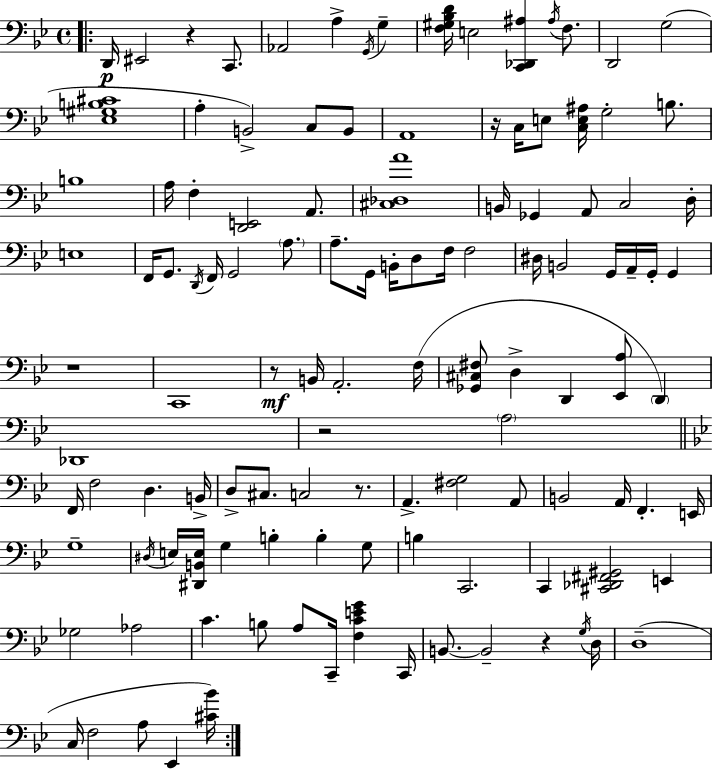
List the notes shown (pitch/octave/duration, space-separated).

D2/s E#2/h R/q C2/e. Ab2/h A3/q {G2/s} G3/q [F3,G#3,Bb3,D4]/s E3/h [C2,Db2,A#3]/q {A#3/s} F3/e. D2/h G3/h [Eb3,G#3,B3,C#4]/w A3/q B2/h C3/e B2/e A2/w R/s C3/s E3/e [C3,E3,A#3]/s G3/h B3/e. B3/w A3/s F3/q [D2,E2]/h A2/e. [C#3,Db3,A4]/w B2/s Gb2/q A2/e C3/h D3/s E3/w F2/s G2/e. {D2/s} F2/s G2/h A3/e. A3/e. G2/s B2/s D3/e F3/s F3/h D#3/s B2/h G2/s A2/s G2/s G2/q R/w C2/w R/e B2/s A2/h. F3/s [Gb2,C#3,F#3]/e D3/q D2/q [Eb2,A3]/e D2/q Db2/w R/h A3/h F2/s F3/h D3/q. B2/s D3/e C#3/e. C3/h R/e. A2/q. [F#3,G3]/h A2/e B2/h A2/s F2/q. E2/s G3/w {D#3/s} E3/s [D#2,B2,E3]/s G3/q B3/q B3/q G3/e B3/q C2/h. C2/q [C#2,Db2,F#2,G#2]/h E2/q Gb3/h Ab3/h C4/q. B3/e A3/e C2/s [F3,C4,E4,G4]/q C2/s B2/e. B2/h R/q {G3/s} D3/s D3/w C3/s F3/h A3/e Eb2/q [C#4,Bb4]/s